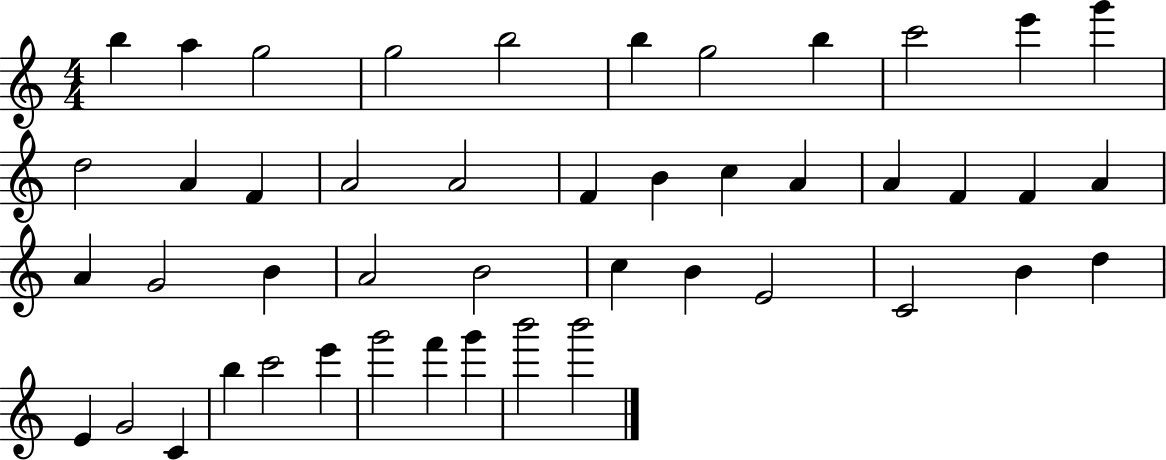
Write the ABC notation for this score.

X:1
T:
M:4/4
L:1/8
K:C
b2 a2 g4 | g4 b4 | b2 g4 b2 | c'4 e'2 g'2 |
d4 A2 F2 | A4 A4 | F2 B2 c2 A2 | A2 F2 F2 A2 |
A2 G4 B2 | A4 B4 | c2 B2 E4 | C4 B2 d2 |
E2 G4 C2 | b2 c'4 e'2 | g'4 f'2 g'2 | b'4 b'4 |]